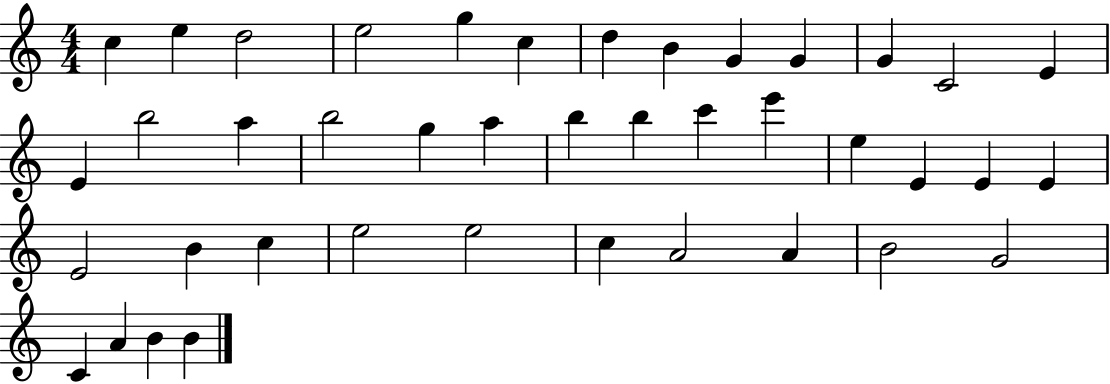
{
  \clef treble
  \numericTimeSignature
  \time 4/4
  \key c \major
  c''4 e''4 d''2 | e''2 g''4 c''4 | d''4 b'4 g'4 g'4 | g'4 c'2 e'4 | \break e'4 b''2 a''4 | b''2 g''4 a''4 | b''4 b''4 c'''4 e'''4 | e''4 e'4 e'4 e'4 | \break e'2 b'4 c''4 | e''2 e''2 | c''4 a'2 a'4 | b'2 g'2 | \break c'4 a'4 b'4 b'4 | \bar "|."
}